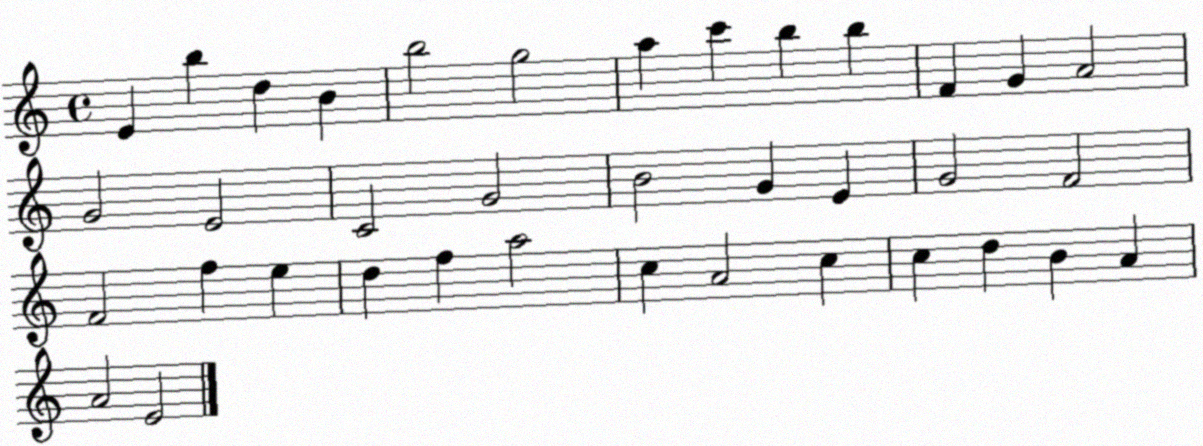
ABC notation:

X:1
T:
M:C
L:1/8
K:C
E2 b2 d2 B2 | b4 g4 | a2 c'2 b2 b2 | F2 G2 A4 |
G4 E4 | C4 G4 | B4 G2 E2 | G4 F4 |
F4 f2 e2 | d2 f2 a4 | c2 A4 c2 | c2 d2 B2 A2 |
A4 E4 |]